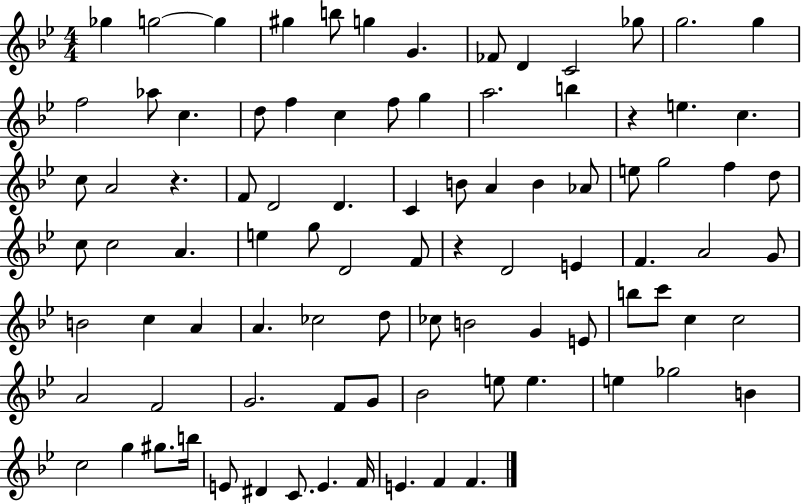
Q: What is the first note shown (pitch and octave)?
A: Gb5